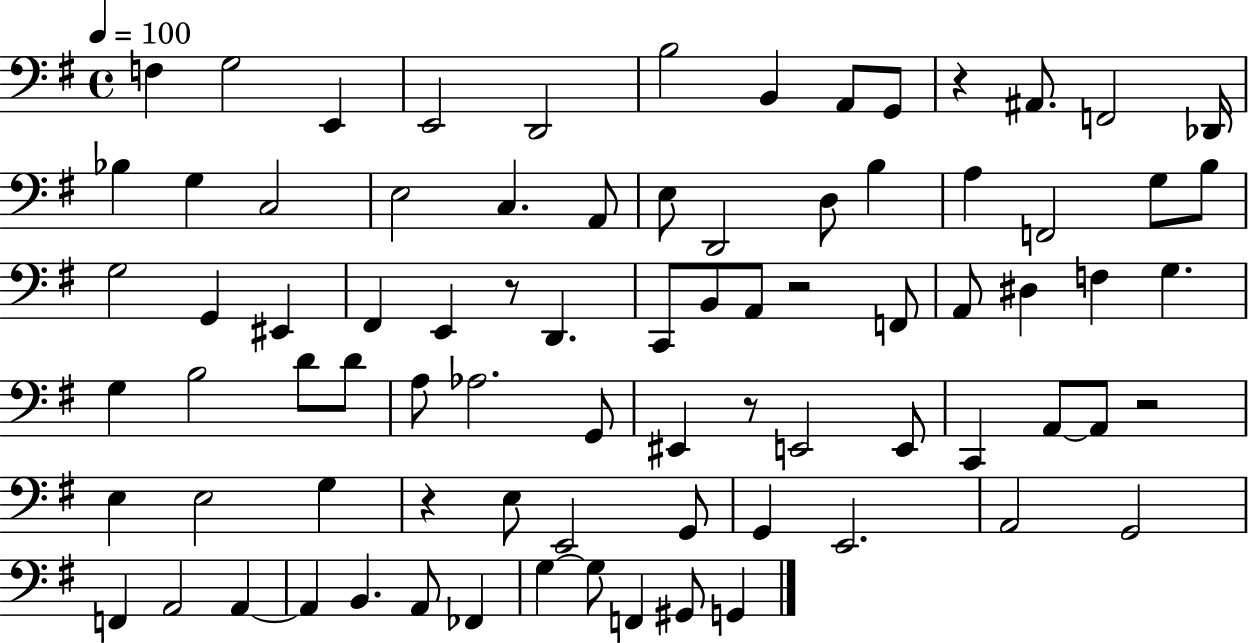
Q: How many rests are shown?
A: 6